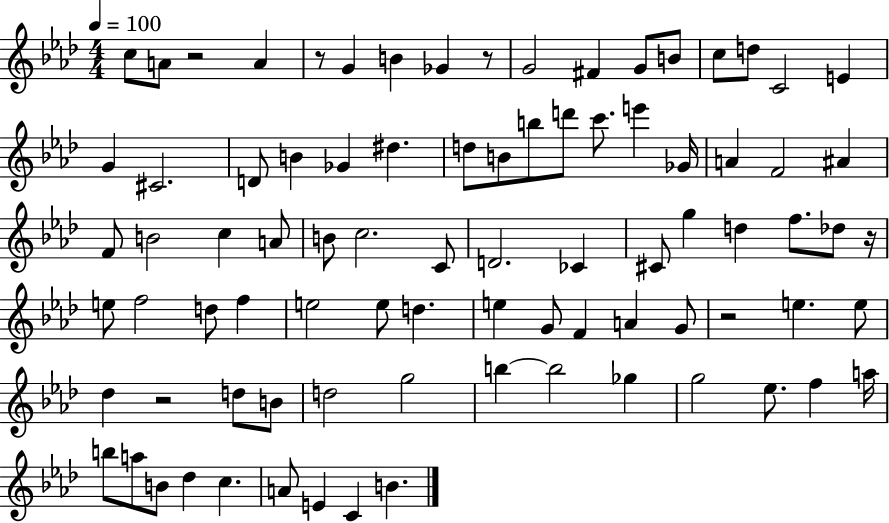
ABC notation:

X:1
T:
M:4/4
L:1/8
Q:1/4=100
K:Ab
c =A z4 =A2 | z G2 =B2 _G2 z | G4 ^F2 G =B | c =d C4 =E2 |
G2 ^C6 | =D =B2 _G2 ^d3 | =d =B =b =d' c'3/2 =e'2 _G/2 | =A2 F4 ^A2 |
F =B4 c2 =A | =B c6 C | =D6 _C2 | ^C g2 =d2 f3/2 _d z/2 |
=e f4 =d f2 | =e4 =e =d3 | =e2 G F2 =A2 G | z4 =e3 =e |
d2 z4 =d =B | =d4 g4 | =b2- =b4 _g2 | g4 e3/2 f2 =a/2 |
=b =a =B d2 c3 | =A =E2 C2 =B3 |]